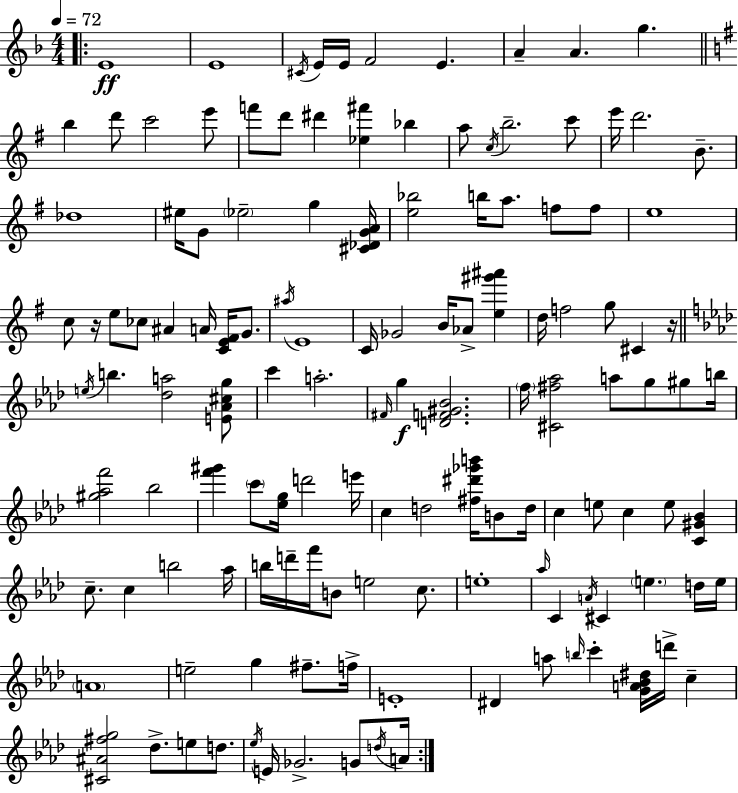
X:1
T:
M:4/4
L:1/8
Q:1/4=72
K:Dm
|: !ff!E8 | E8 | {/^C/2} E/2 E/2 F4 E3 | !tenuto!A2 A3 g3 ||
K:G
b2 d' c'4 e' | =f' d' ^d'2 [_e^f']2 _b2 | a {/c/2} !tenuto!b6 c' | e'/2 d'6 !tenuto!B3/2 |
_d8 | ^e/2 G !tenuto!_e4 g2 [^C_DGA]/2 | [e_b]4 =b/2 a3/2 =f =f | e8 |
c z/2 e _c ^A2 =A/2 [=CEF]/2 G3/2 | {/^a/2} E8 | C/2 _G4 B/2 !accent!_A [e^g'^a']2 | d/2 =f4 g ^C2 z/2 ||
K:Fm
{/=e/2} =b3 [d=a]4 [=E_A^cg] | c'2 .=a6 | {^F/2} !f!g2 [=D=F^GB]6 | f/2 [^C^fa]4 =a g ^g =b/2 |
[^gaf']4 b4 | [f'^g']2 c' [e=g]/2 =d'4 =e'/2 | c2 =d4 [^f^d'_g'=b']/2 =B =d/2 | c2 =e c2 =e [C^GB]2 |
!tenuto!c3/2 c2 =b4 a/2 | =b/2 !tenuto!=d'/2 f'/2 =B =e4 c3/2 | .=e8 | {a/2} C2 {/=A/2} ^C2 =e3 =d/2 =e/2 |
=A8 | !tenuto!=e4 g2 !tenuto!^f3/2 !accent!=f/2 | .=E8 | ^D2 =a {=b/2} .c'2 [G=A_B^d]/2 !accent!=d'/2 !tenuto!c2 |
[^C^A^fg]4 !accent!d3/2 =e =d3/2 | {/e/2} =E/2 !accent!_G6 =G {/=d/2} =A/2 :|